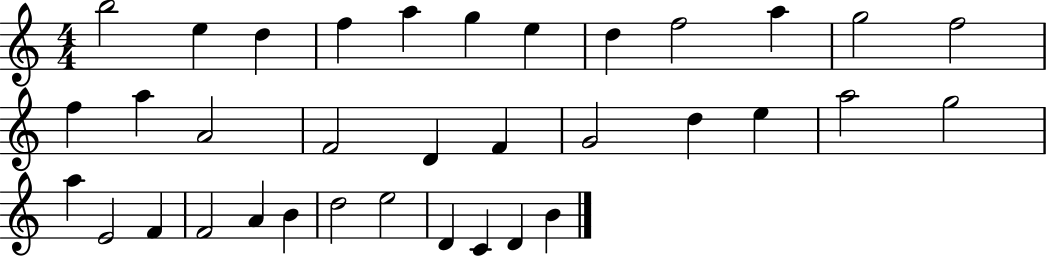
B5/h E5/q D5/q F5/q A5/q G5/q E5/q D5/q F5/h A5/q G5/h F5/h F5/q A5/q A4/h F4/h D4/q F4/q G4/h D5/q E5/q A5/h G5/h A5/q E4/h F4/q F4/h A4/q B4/q D5/h E5/h D4/q C4/q D4/q B4/q